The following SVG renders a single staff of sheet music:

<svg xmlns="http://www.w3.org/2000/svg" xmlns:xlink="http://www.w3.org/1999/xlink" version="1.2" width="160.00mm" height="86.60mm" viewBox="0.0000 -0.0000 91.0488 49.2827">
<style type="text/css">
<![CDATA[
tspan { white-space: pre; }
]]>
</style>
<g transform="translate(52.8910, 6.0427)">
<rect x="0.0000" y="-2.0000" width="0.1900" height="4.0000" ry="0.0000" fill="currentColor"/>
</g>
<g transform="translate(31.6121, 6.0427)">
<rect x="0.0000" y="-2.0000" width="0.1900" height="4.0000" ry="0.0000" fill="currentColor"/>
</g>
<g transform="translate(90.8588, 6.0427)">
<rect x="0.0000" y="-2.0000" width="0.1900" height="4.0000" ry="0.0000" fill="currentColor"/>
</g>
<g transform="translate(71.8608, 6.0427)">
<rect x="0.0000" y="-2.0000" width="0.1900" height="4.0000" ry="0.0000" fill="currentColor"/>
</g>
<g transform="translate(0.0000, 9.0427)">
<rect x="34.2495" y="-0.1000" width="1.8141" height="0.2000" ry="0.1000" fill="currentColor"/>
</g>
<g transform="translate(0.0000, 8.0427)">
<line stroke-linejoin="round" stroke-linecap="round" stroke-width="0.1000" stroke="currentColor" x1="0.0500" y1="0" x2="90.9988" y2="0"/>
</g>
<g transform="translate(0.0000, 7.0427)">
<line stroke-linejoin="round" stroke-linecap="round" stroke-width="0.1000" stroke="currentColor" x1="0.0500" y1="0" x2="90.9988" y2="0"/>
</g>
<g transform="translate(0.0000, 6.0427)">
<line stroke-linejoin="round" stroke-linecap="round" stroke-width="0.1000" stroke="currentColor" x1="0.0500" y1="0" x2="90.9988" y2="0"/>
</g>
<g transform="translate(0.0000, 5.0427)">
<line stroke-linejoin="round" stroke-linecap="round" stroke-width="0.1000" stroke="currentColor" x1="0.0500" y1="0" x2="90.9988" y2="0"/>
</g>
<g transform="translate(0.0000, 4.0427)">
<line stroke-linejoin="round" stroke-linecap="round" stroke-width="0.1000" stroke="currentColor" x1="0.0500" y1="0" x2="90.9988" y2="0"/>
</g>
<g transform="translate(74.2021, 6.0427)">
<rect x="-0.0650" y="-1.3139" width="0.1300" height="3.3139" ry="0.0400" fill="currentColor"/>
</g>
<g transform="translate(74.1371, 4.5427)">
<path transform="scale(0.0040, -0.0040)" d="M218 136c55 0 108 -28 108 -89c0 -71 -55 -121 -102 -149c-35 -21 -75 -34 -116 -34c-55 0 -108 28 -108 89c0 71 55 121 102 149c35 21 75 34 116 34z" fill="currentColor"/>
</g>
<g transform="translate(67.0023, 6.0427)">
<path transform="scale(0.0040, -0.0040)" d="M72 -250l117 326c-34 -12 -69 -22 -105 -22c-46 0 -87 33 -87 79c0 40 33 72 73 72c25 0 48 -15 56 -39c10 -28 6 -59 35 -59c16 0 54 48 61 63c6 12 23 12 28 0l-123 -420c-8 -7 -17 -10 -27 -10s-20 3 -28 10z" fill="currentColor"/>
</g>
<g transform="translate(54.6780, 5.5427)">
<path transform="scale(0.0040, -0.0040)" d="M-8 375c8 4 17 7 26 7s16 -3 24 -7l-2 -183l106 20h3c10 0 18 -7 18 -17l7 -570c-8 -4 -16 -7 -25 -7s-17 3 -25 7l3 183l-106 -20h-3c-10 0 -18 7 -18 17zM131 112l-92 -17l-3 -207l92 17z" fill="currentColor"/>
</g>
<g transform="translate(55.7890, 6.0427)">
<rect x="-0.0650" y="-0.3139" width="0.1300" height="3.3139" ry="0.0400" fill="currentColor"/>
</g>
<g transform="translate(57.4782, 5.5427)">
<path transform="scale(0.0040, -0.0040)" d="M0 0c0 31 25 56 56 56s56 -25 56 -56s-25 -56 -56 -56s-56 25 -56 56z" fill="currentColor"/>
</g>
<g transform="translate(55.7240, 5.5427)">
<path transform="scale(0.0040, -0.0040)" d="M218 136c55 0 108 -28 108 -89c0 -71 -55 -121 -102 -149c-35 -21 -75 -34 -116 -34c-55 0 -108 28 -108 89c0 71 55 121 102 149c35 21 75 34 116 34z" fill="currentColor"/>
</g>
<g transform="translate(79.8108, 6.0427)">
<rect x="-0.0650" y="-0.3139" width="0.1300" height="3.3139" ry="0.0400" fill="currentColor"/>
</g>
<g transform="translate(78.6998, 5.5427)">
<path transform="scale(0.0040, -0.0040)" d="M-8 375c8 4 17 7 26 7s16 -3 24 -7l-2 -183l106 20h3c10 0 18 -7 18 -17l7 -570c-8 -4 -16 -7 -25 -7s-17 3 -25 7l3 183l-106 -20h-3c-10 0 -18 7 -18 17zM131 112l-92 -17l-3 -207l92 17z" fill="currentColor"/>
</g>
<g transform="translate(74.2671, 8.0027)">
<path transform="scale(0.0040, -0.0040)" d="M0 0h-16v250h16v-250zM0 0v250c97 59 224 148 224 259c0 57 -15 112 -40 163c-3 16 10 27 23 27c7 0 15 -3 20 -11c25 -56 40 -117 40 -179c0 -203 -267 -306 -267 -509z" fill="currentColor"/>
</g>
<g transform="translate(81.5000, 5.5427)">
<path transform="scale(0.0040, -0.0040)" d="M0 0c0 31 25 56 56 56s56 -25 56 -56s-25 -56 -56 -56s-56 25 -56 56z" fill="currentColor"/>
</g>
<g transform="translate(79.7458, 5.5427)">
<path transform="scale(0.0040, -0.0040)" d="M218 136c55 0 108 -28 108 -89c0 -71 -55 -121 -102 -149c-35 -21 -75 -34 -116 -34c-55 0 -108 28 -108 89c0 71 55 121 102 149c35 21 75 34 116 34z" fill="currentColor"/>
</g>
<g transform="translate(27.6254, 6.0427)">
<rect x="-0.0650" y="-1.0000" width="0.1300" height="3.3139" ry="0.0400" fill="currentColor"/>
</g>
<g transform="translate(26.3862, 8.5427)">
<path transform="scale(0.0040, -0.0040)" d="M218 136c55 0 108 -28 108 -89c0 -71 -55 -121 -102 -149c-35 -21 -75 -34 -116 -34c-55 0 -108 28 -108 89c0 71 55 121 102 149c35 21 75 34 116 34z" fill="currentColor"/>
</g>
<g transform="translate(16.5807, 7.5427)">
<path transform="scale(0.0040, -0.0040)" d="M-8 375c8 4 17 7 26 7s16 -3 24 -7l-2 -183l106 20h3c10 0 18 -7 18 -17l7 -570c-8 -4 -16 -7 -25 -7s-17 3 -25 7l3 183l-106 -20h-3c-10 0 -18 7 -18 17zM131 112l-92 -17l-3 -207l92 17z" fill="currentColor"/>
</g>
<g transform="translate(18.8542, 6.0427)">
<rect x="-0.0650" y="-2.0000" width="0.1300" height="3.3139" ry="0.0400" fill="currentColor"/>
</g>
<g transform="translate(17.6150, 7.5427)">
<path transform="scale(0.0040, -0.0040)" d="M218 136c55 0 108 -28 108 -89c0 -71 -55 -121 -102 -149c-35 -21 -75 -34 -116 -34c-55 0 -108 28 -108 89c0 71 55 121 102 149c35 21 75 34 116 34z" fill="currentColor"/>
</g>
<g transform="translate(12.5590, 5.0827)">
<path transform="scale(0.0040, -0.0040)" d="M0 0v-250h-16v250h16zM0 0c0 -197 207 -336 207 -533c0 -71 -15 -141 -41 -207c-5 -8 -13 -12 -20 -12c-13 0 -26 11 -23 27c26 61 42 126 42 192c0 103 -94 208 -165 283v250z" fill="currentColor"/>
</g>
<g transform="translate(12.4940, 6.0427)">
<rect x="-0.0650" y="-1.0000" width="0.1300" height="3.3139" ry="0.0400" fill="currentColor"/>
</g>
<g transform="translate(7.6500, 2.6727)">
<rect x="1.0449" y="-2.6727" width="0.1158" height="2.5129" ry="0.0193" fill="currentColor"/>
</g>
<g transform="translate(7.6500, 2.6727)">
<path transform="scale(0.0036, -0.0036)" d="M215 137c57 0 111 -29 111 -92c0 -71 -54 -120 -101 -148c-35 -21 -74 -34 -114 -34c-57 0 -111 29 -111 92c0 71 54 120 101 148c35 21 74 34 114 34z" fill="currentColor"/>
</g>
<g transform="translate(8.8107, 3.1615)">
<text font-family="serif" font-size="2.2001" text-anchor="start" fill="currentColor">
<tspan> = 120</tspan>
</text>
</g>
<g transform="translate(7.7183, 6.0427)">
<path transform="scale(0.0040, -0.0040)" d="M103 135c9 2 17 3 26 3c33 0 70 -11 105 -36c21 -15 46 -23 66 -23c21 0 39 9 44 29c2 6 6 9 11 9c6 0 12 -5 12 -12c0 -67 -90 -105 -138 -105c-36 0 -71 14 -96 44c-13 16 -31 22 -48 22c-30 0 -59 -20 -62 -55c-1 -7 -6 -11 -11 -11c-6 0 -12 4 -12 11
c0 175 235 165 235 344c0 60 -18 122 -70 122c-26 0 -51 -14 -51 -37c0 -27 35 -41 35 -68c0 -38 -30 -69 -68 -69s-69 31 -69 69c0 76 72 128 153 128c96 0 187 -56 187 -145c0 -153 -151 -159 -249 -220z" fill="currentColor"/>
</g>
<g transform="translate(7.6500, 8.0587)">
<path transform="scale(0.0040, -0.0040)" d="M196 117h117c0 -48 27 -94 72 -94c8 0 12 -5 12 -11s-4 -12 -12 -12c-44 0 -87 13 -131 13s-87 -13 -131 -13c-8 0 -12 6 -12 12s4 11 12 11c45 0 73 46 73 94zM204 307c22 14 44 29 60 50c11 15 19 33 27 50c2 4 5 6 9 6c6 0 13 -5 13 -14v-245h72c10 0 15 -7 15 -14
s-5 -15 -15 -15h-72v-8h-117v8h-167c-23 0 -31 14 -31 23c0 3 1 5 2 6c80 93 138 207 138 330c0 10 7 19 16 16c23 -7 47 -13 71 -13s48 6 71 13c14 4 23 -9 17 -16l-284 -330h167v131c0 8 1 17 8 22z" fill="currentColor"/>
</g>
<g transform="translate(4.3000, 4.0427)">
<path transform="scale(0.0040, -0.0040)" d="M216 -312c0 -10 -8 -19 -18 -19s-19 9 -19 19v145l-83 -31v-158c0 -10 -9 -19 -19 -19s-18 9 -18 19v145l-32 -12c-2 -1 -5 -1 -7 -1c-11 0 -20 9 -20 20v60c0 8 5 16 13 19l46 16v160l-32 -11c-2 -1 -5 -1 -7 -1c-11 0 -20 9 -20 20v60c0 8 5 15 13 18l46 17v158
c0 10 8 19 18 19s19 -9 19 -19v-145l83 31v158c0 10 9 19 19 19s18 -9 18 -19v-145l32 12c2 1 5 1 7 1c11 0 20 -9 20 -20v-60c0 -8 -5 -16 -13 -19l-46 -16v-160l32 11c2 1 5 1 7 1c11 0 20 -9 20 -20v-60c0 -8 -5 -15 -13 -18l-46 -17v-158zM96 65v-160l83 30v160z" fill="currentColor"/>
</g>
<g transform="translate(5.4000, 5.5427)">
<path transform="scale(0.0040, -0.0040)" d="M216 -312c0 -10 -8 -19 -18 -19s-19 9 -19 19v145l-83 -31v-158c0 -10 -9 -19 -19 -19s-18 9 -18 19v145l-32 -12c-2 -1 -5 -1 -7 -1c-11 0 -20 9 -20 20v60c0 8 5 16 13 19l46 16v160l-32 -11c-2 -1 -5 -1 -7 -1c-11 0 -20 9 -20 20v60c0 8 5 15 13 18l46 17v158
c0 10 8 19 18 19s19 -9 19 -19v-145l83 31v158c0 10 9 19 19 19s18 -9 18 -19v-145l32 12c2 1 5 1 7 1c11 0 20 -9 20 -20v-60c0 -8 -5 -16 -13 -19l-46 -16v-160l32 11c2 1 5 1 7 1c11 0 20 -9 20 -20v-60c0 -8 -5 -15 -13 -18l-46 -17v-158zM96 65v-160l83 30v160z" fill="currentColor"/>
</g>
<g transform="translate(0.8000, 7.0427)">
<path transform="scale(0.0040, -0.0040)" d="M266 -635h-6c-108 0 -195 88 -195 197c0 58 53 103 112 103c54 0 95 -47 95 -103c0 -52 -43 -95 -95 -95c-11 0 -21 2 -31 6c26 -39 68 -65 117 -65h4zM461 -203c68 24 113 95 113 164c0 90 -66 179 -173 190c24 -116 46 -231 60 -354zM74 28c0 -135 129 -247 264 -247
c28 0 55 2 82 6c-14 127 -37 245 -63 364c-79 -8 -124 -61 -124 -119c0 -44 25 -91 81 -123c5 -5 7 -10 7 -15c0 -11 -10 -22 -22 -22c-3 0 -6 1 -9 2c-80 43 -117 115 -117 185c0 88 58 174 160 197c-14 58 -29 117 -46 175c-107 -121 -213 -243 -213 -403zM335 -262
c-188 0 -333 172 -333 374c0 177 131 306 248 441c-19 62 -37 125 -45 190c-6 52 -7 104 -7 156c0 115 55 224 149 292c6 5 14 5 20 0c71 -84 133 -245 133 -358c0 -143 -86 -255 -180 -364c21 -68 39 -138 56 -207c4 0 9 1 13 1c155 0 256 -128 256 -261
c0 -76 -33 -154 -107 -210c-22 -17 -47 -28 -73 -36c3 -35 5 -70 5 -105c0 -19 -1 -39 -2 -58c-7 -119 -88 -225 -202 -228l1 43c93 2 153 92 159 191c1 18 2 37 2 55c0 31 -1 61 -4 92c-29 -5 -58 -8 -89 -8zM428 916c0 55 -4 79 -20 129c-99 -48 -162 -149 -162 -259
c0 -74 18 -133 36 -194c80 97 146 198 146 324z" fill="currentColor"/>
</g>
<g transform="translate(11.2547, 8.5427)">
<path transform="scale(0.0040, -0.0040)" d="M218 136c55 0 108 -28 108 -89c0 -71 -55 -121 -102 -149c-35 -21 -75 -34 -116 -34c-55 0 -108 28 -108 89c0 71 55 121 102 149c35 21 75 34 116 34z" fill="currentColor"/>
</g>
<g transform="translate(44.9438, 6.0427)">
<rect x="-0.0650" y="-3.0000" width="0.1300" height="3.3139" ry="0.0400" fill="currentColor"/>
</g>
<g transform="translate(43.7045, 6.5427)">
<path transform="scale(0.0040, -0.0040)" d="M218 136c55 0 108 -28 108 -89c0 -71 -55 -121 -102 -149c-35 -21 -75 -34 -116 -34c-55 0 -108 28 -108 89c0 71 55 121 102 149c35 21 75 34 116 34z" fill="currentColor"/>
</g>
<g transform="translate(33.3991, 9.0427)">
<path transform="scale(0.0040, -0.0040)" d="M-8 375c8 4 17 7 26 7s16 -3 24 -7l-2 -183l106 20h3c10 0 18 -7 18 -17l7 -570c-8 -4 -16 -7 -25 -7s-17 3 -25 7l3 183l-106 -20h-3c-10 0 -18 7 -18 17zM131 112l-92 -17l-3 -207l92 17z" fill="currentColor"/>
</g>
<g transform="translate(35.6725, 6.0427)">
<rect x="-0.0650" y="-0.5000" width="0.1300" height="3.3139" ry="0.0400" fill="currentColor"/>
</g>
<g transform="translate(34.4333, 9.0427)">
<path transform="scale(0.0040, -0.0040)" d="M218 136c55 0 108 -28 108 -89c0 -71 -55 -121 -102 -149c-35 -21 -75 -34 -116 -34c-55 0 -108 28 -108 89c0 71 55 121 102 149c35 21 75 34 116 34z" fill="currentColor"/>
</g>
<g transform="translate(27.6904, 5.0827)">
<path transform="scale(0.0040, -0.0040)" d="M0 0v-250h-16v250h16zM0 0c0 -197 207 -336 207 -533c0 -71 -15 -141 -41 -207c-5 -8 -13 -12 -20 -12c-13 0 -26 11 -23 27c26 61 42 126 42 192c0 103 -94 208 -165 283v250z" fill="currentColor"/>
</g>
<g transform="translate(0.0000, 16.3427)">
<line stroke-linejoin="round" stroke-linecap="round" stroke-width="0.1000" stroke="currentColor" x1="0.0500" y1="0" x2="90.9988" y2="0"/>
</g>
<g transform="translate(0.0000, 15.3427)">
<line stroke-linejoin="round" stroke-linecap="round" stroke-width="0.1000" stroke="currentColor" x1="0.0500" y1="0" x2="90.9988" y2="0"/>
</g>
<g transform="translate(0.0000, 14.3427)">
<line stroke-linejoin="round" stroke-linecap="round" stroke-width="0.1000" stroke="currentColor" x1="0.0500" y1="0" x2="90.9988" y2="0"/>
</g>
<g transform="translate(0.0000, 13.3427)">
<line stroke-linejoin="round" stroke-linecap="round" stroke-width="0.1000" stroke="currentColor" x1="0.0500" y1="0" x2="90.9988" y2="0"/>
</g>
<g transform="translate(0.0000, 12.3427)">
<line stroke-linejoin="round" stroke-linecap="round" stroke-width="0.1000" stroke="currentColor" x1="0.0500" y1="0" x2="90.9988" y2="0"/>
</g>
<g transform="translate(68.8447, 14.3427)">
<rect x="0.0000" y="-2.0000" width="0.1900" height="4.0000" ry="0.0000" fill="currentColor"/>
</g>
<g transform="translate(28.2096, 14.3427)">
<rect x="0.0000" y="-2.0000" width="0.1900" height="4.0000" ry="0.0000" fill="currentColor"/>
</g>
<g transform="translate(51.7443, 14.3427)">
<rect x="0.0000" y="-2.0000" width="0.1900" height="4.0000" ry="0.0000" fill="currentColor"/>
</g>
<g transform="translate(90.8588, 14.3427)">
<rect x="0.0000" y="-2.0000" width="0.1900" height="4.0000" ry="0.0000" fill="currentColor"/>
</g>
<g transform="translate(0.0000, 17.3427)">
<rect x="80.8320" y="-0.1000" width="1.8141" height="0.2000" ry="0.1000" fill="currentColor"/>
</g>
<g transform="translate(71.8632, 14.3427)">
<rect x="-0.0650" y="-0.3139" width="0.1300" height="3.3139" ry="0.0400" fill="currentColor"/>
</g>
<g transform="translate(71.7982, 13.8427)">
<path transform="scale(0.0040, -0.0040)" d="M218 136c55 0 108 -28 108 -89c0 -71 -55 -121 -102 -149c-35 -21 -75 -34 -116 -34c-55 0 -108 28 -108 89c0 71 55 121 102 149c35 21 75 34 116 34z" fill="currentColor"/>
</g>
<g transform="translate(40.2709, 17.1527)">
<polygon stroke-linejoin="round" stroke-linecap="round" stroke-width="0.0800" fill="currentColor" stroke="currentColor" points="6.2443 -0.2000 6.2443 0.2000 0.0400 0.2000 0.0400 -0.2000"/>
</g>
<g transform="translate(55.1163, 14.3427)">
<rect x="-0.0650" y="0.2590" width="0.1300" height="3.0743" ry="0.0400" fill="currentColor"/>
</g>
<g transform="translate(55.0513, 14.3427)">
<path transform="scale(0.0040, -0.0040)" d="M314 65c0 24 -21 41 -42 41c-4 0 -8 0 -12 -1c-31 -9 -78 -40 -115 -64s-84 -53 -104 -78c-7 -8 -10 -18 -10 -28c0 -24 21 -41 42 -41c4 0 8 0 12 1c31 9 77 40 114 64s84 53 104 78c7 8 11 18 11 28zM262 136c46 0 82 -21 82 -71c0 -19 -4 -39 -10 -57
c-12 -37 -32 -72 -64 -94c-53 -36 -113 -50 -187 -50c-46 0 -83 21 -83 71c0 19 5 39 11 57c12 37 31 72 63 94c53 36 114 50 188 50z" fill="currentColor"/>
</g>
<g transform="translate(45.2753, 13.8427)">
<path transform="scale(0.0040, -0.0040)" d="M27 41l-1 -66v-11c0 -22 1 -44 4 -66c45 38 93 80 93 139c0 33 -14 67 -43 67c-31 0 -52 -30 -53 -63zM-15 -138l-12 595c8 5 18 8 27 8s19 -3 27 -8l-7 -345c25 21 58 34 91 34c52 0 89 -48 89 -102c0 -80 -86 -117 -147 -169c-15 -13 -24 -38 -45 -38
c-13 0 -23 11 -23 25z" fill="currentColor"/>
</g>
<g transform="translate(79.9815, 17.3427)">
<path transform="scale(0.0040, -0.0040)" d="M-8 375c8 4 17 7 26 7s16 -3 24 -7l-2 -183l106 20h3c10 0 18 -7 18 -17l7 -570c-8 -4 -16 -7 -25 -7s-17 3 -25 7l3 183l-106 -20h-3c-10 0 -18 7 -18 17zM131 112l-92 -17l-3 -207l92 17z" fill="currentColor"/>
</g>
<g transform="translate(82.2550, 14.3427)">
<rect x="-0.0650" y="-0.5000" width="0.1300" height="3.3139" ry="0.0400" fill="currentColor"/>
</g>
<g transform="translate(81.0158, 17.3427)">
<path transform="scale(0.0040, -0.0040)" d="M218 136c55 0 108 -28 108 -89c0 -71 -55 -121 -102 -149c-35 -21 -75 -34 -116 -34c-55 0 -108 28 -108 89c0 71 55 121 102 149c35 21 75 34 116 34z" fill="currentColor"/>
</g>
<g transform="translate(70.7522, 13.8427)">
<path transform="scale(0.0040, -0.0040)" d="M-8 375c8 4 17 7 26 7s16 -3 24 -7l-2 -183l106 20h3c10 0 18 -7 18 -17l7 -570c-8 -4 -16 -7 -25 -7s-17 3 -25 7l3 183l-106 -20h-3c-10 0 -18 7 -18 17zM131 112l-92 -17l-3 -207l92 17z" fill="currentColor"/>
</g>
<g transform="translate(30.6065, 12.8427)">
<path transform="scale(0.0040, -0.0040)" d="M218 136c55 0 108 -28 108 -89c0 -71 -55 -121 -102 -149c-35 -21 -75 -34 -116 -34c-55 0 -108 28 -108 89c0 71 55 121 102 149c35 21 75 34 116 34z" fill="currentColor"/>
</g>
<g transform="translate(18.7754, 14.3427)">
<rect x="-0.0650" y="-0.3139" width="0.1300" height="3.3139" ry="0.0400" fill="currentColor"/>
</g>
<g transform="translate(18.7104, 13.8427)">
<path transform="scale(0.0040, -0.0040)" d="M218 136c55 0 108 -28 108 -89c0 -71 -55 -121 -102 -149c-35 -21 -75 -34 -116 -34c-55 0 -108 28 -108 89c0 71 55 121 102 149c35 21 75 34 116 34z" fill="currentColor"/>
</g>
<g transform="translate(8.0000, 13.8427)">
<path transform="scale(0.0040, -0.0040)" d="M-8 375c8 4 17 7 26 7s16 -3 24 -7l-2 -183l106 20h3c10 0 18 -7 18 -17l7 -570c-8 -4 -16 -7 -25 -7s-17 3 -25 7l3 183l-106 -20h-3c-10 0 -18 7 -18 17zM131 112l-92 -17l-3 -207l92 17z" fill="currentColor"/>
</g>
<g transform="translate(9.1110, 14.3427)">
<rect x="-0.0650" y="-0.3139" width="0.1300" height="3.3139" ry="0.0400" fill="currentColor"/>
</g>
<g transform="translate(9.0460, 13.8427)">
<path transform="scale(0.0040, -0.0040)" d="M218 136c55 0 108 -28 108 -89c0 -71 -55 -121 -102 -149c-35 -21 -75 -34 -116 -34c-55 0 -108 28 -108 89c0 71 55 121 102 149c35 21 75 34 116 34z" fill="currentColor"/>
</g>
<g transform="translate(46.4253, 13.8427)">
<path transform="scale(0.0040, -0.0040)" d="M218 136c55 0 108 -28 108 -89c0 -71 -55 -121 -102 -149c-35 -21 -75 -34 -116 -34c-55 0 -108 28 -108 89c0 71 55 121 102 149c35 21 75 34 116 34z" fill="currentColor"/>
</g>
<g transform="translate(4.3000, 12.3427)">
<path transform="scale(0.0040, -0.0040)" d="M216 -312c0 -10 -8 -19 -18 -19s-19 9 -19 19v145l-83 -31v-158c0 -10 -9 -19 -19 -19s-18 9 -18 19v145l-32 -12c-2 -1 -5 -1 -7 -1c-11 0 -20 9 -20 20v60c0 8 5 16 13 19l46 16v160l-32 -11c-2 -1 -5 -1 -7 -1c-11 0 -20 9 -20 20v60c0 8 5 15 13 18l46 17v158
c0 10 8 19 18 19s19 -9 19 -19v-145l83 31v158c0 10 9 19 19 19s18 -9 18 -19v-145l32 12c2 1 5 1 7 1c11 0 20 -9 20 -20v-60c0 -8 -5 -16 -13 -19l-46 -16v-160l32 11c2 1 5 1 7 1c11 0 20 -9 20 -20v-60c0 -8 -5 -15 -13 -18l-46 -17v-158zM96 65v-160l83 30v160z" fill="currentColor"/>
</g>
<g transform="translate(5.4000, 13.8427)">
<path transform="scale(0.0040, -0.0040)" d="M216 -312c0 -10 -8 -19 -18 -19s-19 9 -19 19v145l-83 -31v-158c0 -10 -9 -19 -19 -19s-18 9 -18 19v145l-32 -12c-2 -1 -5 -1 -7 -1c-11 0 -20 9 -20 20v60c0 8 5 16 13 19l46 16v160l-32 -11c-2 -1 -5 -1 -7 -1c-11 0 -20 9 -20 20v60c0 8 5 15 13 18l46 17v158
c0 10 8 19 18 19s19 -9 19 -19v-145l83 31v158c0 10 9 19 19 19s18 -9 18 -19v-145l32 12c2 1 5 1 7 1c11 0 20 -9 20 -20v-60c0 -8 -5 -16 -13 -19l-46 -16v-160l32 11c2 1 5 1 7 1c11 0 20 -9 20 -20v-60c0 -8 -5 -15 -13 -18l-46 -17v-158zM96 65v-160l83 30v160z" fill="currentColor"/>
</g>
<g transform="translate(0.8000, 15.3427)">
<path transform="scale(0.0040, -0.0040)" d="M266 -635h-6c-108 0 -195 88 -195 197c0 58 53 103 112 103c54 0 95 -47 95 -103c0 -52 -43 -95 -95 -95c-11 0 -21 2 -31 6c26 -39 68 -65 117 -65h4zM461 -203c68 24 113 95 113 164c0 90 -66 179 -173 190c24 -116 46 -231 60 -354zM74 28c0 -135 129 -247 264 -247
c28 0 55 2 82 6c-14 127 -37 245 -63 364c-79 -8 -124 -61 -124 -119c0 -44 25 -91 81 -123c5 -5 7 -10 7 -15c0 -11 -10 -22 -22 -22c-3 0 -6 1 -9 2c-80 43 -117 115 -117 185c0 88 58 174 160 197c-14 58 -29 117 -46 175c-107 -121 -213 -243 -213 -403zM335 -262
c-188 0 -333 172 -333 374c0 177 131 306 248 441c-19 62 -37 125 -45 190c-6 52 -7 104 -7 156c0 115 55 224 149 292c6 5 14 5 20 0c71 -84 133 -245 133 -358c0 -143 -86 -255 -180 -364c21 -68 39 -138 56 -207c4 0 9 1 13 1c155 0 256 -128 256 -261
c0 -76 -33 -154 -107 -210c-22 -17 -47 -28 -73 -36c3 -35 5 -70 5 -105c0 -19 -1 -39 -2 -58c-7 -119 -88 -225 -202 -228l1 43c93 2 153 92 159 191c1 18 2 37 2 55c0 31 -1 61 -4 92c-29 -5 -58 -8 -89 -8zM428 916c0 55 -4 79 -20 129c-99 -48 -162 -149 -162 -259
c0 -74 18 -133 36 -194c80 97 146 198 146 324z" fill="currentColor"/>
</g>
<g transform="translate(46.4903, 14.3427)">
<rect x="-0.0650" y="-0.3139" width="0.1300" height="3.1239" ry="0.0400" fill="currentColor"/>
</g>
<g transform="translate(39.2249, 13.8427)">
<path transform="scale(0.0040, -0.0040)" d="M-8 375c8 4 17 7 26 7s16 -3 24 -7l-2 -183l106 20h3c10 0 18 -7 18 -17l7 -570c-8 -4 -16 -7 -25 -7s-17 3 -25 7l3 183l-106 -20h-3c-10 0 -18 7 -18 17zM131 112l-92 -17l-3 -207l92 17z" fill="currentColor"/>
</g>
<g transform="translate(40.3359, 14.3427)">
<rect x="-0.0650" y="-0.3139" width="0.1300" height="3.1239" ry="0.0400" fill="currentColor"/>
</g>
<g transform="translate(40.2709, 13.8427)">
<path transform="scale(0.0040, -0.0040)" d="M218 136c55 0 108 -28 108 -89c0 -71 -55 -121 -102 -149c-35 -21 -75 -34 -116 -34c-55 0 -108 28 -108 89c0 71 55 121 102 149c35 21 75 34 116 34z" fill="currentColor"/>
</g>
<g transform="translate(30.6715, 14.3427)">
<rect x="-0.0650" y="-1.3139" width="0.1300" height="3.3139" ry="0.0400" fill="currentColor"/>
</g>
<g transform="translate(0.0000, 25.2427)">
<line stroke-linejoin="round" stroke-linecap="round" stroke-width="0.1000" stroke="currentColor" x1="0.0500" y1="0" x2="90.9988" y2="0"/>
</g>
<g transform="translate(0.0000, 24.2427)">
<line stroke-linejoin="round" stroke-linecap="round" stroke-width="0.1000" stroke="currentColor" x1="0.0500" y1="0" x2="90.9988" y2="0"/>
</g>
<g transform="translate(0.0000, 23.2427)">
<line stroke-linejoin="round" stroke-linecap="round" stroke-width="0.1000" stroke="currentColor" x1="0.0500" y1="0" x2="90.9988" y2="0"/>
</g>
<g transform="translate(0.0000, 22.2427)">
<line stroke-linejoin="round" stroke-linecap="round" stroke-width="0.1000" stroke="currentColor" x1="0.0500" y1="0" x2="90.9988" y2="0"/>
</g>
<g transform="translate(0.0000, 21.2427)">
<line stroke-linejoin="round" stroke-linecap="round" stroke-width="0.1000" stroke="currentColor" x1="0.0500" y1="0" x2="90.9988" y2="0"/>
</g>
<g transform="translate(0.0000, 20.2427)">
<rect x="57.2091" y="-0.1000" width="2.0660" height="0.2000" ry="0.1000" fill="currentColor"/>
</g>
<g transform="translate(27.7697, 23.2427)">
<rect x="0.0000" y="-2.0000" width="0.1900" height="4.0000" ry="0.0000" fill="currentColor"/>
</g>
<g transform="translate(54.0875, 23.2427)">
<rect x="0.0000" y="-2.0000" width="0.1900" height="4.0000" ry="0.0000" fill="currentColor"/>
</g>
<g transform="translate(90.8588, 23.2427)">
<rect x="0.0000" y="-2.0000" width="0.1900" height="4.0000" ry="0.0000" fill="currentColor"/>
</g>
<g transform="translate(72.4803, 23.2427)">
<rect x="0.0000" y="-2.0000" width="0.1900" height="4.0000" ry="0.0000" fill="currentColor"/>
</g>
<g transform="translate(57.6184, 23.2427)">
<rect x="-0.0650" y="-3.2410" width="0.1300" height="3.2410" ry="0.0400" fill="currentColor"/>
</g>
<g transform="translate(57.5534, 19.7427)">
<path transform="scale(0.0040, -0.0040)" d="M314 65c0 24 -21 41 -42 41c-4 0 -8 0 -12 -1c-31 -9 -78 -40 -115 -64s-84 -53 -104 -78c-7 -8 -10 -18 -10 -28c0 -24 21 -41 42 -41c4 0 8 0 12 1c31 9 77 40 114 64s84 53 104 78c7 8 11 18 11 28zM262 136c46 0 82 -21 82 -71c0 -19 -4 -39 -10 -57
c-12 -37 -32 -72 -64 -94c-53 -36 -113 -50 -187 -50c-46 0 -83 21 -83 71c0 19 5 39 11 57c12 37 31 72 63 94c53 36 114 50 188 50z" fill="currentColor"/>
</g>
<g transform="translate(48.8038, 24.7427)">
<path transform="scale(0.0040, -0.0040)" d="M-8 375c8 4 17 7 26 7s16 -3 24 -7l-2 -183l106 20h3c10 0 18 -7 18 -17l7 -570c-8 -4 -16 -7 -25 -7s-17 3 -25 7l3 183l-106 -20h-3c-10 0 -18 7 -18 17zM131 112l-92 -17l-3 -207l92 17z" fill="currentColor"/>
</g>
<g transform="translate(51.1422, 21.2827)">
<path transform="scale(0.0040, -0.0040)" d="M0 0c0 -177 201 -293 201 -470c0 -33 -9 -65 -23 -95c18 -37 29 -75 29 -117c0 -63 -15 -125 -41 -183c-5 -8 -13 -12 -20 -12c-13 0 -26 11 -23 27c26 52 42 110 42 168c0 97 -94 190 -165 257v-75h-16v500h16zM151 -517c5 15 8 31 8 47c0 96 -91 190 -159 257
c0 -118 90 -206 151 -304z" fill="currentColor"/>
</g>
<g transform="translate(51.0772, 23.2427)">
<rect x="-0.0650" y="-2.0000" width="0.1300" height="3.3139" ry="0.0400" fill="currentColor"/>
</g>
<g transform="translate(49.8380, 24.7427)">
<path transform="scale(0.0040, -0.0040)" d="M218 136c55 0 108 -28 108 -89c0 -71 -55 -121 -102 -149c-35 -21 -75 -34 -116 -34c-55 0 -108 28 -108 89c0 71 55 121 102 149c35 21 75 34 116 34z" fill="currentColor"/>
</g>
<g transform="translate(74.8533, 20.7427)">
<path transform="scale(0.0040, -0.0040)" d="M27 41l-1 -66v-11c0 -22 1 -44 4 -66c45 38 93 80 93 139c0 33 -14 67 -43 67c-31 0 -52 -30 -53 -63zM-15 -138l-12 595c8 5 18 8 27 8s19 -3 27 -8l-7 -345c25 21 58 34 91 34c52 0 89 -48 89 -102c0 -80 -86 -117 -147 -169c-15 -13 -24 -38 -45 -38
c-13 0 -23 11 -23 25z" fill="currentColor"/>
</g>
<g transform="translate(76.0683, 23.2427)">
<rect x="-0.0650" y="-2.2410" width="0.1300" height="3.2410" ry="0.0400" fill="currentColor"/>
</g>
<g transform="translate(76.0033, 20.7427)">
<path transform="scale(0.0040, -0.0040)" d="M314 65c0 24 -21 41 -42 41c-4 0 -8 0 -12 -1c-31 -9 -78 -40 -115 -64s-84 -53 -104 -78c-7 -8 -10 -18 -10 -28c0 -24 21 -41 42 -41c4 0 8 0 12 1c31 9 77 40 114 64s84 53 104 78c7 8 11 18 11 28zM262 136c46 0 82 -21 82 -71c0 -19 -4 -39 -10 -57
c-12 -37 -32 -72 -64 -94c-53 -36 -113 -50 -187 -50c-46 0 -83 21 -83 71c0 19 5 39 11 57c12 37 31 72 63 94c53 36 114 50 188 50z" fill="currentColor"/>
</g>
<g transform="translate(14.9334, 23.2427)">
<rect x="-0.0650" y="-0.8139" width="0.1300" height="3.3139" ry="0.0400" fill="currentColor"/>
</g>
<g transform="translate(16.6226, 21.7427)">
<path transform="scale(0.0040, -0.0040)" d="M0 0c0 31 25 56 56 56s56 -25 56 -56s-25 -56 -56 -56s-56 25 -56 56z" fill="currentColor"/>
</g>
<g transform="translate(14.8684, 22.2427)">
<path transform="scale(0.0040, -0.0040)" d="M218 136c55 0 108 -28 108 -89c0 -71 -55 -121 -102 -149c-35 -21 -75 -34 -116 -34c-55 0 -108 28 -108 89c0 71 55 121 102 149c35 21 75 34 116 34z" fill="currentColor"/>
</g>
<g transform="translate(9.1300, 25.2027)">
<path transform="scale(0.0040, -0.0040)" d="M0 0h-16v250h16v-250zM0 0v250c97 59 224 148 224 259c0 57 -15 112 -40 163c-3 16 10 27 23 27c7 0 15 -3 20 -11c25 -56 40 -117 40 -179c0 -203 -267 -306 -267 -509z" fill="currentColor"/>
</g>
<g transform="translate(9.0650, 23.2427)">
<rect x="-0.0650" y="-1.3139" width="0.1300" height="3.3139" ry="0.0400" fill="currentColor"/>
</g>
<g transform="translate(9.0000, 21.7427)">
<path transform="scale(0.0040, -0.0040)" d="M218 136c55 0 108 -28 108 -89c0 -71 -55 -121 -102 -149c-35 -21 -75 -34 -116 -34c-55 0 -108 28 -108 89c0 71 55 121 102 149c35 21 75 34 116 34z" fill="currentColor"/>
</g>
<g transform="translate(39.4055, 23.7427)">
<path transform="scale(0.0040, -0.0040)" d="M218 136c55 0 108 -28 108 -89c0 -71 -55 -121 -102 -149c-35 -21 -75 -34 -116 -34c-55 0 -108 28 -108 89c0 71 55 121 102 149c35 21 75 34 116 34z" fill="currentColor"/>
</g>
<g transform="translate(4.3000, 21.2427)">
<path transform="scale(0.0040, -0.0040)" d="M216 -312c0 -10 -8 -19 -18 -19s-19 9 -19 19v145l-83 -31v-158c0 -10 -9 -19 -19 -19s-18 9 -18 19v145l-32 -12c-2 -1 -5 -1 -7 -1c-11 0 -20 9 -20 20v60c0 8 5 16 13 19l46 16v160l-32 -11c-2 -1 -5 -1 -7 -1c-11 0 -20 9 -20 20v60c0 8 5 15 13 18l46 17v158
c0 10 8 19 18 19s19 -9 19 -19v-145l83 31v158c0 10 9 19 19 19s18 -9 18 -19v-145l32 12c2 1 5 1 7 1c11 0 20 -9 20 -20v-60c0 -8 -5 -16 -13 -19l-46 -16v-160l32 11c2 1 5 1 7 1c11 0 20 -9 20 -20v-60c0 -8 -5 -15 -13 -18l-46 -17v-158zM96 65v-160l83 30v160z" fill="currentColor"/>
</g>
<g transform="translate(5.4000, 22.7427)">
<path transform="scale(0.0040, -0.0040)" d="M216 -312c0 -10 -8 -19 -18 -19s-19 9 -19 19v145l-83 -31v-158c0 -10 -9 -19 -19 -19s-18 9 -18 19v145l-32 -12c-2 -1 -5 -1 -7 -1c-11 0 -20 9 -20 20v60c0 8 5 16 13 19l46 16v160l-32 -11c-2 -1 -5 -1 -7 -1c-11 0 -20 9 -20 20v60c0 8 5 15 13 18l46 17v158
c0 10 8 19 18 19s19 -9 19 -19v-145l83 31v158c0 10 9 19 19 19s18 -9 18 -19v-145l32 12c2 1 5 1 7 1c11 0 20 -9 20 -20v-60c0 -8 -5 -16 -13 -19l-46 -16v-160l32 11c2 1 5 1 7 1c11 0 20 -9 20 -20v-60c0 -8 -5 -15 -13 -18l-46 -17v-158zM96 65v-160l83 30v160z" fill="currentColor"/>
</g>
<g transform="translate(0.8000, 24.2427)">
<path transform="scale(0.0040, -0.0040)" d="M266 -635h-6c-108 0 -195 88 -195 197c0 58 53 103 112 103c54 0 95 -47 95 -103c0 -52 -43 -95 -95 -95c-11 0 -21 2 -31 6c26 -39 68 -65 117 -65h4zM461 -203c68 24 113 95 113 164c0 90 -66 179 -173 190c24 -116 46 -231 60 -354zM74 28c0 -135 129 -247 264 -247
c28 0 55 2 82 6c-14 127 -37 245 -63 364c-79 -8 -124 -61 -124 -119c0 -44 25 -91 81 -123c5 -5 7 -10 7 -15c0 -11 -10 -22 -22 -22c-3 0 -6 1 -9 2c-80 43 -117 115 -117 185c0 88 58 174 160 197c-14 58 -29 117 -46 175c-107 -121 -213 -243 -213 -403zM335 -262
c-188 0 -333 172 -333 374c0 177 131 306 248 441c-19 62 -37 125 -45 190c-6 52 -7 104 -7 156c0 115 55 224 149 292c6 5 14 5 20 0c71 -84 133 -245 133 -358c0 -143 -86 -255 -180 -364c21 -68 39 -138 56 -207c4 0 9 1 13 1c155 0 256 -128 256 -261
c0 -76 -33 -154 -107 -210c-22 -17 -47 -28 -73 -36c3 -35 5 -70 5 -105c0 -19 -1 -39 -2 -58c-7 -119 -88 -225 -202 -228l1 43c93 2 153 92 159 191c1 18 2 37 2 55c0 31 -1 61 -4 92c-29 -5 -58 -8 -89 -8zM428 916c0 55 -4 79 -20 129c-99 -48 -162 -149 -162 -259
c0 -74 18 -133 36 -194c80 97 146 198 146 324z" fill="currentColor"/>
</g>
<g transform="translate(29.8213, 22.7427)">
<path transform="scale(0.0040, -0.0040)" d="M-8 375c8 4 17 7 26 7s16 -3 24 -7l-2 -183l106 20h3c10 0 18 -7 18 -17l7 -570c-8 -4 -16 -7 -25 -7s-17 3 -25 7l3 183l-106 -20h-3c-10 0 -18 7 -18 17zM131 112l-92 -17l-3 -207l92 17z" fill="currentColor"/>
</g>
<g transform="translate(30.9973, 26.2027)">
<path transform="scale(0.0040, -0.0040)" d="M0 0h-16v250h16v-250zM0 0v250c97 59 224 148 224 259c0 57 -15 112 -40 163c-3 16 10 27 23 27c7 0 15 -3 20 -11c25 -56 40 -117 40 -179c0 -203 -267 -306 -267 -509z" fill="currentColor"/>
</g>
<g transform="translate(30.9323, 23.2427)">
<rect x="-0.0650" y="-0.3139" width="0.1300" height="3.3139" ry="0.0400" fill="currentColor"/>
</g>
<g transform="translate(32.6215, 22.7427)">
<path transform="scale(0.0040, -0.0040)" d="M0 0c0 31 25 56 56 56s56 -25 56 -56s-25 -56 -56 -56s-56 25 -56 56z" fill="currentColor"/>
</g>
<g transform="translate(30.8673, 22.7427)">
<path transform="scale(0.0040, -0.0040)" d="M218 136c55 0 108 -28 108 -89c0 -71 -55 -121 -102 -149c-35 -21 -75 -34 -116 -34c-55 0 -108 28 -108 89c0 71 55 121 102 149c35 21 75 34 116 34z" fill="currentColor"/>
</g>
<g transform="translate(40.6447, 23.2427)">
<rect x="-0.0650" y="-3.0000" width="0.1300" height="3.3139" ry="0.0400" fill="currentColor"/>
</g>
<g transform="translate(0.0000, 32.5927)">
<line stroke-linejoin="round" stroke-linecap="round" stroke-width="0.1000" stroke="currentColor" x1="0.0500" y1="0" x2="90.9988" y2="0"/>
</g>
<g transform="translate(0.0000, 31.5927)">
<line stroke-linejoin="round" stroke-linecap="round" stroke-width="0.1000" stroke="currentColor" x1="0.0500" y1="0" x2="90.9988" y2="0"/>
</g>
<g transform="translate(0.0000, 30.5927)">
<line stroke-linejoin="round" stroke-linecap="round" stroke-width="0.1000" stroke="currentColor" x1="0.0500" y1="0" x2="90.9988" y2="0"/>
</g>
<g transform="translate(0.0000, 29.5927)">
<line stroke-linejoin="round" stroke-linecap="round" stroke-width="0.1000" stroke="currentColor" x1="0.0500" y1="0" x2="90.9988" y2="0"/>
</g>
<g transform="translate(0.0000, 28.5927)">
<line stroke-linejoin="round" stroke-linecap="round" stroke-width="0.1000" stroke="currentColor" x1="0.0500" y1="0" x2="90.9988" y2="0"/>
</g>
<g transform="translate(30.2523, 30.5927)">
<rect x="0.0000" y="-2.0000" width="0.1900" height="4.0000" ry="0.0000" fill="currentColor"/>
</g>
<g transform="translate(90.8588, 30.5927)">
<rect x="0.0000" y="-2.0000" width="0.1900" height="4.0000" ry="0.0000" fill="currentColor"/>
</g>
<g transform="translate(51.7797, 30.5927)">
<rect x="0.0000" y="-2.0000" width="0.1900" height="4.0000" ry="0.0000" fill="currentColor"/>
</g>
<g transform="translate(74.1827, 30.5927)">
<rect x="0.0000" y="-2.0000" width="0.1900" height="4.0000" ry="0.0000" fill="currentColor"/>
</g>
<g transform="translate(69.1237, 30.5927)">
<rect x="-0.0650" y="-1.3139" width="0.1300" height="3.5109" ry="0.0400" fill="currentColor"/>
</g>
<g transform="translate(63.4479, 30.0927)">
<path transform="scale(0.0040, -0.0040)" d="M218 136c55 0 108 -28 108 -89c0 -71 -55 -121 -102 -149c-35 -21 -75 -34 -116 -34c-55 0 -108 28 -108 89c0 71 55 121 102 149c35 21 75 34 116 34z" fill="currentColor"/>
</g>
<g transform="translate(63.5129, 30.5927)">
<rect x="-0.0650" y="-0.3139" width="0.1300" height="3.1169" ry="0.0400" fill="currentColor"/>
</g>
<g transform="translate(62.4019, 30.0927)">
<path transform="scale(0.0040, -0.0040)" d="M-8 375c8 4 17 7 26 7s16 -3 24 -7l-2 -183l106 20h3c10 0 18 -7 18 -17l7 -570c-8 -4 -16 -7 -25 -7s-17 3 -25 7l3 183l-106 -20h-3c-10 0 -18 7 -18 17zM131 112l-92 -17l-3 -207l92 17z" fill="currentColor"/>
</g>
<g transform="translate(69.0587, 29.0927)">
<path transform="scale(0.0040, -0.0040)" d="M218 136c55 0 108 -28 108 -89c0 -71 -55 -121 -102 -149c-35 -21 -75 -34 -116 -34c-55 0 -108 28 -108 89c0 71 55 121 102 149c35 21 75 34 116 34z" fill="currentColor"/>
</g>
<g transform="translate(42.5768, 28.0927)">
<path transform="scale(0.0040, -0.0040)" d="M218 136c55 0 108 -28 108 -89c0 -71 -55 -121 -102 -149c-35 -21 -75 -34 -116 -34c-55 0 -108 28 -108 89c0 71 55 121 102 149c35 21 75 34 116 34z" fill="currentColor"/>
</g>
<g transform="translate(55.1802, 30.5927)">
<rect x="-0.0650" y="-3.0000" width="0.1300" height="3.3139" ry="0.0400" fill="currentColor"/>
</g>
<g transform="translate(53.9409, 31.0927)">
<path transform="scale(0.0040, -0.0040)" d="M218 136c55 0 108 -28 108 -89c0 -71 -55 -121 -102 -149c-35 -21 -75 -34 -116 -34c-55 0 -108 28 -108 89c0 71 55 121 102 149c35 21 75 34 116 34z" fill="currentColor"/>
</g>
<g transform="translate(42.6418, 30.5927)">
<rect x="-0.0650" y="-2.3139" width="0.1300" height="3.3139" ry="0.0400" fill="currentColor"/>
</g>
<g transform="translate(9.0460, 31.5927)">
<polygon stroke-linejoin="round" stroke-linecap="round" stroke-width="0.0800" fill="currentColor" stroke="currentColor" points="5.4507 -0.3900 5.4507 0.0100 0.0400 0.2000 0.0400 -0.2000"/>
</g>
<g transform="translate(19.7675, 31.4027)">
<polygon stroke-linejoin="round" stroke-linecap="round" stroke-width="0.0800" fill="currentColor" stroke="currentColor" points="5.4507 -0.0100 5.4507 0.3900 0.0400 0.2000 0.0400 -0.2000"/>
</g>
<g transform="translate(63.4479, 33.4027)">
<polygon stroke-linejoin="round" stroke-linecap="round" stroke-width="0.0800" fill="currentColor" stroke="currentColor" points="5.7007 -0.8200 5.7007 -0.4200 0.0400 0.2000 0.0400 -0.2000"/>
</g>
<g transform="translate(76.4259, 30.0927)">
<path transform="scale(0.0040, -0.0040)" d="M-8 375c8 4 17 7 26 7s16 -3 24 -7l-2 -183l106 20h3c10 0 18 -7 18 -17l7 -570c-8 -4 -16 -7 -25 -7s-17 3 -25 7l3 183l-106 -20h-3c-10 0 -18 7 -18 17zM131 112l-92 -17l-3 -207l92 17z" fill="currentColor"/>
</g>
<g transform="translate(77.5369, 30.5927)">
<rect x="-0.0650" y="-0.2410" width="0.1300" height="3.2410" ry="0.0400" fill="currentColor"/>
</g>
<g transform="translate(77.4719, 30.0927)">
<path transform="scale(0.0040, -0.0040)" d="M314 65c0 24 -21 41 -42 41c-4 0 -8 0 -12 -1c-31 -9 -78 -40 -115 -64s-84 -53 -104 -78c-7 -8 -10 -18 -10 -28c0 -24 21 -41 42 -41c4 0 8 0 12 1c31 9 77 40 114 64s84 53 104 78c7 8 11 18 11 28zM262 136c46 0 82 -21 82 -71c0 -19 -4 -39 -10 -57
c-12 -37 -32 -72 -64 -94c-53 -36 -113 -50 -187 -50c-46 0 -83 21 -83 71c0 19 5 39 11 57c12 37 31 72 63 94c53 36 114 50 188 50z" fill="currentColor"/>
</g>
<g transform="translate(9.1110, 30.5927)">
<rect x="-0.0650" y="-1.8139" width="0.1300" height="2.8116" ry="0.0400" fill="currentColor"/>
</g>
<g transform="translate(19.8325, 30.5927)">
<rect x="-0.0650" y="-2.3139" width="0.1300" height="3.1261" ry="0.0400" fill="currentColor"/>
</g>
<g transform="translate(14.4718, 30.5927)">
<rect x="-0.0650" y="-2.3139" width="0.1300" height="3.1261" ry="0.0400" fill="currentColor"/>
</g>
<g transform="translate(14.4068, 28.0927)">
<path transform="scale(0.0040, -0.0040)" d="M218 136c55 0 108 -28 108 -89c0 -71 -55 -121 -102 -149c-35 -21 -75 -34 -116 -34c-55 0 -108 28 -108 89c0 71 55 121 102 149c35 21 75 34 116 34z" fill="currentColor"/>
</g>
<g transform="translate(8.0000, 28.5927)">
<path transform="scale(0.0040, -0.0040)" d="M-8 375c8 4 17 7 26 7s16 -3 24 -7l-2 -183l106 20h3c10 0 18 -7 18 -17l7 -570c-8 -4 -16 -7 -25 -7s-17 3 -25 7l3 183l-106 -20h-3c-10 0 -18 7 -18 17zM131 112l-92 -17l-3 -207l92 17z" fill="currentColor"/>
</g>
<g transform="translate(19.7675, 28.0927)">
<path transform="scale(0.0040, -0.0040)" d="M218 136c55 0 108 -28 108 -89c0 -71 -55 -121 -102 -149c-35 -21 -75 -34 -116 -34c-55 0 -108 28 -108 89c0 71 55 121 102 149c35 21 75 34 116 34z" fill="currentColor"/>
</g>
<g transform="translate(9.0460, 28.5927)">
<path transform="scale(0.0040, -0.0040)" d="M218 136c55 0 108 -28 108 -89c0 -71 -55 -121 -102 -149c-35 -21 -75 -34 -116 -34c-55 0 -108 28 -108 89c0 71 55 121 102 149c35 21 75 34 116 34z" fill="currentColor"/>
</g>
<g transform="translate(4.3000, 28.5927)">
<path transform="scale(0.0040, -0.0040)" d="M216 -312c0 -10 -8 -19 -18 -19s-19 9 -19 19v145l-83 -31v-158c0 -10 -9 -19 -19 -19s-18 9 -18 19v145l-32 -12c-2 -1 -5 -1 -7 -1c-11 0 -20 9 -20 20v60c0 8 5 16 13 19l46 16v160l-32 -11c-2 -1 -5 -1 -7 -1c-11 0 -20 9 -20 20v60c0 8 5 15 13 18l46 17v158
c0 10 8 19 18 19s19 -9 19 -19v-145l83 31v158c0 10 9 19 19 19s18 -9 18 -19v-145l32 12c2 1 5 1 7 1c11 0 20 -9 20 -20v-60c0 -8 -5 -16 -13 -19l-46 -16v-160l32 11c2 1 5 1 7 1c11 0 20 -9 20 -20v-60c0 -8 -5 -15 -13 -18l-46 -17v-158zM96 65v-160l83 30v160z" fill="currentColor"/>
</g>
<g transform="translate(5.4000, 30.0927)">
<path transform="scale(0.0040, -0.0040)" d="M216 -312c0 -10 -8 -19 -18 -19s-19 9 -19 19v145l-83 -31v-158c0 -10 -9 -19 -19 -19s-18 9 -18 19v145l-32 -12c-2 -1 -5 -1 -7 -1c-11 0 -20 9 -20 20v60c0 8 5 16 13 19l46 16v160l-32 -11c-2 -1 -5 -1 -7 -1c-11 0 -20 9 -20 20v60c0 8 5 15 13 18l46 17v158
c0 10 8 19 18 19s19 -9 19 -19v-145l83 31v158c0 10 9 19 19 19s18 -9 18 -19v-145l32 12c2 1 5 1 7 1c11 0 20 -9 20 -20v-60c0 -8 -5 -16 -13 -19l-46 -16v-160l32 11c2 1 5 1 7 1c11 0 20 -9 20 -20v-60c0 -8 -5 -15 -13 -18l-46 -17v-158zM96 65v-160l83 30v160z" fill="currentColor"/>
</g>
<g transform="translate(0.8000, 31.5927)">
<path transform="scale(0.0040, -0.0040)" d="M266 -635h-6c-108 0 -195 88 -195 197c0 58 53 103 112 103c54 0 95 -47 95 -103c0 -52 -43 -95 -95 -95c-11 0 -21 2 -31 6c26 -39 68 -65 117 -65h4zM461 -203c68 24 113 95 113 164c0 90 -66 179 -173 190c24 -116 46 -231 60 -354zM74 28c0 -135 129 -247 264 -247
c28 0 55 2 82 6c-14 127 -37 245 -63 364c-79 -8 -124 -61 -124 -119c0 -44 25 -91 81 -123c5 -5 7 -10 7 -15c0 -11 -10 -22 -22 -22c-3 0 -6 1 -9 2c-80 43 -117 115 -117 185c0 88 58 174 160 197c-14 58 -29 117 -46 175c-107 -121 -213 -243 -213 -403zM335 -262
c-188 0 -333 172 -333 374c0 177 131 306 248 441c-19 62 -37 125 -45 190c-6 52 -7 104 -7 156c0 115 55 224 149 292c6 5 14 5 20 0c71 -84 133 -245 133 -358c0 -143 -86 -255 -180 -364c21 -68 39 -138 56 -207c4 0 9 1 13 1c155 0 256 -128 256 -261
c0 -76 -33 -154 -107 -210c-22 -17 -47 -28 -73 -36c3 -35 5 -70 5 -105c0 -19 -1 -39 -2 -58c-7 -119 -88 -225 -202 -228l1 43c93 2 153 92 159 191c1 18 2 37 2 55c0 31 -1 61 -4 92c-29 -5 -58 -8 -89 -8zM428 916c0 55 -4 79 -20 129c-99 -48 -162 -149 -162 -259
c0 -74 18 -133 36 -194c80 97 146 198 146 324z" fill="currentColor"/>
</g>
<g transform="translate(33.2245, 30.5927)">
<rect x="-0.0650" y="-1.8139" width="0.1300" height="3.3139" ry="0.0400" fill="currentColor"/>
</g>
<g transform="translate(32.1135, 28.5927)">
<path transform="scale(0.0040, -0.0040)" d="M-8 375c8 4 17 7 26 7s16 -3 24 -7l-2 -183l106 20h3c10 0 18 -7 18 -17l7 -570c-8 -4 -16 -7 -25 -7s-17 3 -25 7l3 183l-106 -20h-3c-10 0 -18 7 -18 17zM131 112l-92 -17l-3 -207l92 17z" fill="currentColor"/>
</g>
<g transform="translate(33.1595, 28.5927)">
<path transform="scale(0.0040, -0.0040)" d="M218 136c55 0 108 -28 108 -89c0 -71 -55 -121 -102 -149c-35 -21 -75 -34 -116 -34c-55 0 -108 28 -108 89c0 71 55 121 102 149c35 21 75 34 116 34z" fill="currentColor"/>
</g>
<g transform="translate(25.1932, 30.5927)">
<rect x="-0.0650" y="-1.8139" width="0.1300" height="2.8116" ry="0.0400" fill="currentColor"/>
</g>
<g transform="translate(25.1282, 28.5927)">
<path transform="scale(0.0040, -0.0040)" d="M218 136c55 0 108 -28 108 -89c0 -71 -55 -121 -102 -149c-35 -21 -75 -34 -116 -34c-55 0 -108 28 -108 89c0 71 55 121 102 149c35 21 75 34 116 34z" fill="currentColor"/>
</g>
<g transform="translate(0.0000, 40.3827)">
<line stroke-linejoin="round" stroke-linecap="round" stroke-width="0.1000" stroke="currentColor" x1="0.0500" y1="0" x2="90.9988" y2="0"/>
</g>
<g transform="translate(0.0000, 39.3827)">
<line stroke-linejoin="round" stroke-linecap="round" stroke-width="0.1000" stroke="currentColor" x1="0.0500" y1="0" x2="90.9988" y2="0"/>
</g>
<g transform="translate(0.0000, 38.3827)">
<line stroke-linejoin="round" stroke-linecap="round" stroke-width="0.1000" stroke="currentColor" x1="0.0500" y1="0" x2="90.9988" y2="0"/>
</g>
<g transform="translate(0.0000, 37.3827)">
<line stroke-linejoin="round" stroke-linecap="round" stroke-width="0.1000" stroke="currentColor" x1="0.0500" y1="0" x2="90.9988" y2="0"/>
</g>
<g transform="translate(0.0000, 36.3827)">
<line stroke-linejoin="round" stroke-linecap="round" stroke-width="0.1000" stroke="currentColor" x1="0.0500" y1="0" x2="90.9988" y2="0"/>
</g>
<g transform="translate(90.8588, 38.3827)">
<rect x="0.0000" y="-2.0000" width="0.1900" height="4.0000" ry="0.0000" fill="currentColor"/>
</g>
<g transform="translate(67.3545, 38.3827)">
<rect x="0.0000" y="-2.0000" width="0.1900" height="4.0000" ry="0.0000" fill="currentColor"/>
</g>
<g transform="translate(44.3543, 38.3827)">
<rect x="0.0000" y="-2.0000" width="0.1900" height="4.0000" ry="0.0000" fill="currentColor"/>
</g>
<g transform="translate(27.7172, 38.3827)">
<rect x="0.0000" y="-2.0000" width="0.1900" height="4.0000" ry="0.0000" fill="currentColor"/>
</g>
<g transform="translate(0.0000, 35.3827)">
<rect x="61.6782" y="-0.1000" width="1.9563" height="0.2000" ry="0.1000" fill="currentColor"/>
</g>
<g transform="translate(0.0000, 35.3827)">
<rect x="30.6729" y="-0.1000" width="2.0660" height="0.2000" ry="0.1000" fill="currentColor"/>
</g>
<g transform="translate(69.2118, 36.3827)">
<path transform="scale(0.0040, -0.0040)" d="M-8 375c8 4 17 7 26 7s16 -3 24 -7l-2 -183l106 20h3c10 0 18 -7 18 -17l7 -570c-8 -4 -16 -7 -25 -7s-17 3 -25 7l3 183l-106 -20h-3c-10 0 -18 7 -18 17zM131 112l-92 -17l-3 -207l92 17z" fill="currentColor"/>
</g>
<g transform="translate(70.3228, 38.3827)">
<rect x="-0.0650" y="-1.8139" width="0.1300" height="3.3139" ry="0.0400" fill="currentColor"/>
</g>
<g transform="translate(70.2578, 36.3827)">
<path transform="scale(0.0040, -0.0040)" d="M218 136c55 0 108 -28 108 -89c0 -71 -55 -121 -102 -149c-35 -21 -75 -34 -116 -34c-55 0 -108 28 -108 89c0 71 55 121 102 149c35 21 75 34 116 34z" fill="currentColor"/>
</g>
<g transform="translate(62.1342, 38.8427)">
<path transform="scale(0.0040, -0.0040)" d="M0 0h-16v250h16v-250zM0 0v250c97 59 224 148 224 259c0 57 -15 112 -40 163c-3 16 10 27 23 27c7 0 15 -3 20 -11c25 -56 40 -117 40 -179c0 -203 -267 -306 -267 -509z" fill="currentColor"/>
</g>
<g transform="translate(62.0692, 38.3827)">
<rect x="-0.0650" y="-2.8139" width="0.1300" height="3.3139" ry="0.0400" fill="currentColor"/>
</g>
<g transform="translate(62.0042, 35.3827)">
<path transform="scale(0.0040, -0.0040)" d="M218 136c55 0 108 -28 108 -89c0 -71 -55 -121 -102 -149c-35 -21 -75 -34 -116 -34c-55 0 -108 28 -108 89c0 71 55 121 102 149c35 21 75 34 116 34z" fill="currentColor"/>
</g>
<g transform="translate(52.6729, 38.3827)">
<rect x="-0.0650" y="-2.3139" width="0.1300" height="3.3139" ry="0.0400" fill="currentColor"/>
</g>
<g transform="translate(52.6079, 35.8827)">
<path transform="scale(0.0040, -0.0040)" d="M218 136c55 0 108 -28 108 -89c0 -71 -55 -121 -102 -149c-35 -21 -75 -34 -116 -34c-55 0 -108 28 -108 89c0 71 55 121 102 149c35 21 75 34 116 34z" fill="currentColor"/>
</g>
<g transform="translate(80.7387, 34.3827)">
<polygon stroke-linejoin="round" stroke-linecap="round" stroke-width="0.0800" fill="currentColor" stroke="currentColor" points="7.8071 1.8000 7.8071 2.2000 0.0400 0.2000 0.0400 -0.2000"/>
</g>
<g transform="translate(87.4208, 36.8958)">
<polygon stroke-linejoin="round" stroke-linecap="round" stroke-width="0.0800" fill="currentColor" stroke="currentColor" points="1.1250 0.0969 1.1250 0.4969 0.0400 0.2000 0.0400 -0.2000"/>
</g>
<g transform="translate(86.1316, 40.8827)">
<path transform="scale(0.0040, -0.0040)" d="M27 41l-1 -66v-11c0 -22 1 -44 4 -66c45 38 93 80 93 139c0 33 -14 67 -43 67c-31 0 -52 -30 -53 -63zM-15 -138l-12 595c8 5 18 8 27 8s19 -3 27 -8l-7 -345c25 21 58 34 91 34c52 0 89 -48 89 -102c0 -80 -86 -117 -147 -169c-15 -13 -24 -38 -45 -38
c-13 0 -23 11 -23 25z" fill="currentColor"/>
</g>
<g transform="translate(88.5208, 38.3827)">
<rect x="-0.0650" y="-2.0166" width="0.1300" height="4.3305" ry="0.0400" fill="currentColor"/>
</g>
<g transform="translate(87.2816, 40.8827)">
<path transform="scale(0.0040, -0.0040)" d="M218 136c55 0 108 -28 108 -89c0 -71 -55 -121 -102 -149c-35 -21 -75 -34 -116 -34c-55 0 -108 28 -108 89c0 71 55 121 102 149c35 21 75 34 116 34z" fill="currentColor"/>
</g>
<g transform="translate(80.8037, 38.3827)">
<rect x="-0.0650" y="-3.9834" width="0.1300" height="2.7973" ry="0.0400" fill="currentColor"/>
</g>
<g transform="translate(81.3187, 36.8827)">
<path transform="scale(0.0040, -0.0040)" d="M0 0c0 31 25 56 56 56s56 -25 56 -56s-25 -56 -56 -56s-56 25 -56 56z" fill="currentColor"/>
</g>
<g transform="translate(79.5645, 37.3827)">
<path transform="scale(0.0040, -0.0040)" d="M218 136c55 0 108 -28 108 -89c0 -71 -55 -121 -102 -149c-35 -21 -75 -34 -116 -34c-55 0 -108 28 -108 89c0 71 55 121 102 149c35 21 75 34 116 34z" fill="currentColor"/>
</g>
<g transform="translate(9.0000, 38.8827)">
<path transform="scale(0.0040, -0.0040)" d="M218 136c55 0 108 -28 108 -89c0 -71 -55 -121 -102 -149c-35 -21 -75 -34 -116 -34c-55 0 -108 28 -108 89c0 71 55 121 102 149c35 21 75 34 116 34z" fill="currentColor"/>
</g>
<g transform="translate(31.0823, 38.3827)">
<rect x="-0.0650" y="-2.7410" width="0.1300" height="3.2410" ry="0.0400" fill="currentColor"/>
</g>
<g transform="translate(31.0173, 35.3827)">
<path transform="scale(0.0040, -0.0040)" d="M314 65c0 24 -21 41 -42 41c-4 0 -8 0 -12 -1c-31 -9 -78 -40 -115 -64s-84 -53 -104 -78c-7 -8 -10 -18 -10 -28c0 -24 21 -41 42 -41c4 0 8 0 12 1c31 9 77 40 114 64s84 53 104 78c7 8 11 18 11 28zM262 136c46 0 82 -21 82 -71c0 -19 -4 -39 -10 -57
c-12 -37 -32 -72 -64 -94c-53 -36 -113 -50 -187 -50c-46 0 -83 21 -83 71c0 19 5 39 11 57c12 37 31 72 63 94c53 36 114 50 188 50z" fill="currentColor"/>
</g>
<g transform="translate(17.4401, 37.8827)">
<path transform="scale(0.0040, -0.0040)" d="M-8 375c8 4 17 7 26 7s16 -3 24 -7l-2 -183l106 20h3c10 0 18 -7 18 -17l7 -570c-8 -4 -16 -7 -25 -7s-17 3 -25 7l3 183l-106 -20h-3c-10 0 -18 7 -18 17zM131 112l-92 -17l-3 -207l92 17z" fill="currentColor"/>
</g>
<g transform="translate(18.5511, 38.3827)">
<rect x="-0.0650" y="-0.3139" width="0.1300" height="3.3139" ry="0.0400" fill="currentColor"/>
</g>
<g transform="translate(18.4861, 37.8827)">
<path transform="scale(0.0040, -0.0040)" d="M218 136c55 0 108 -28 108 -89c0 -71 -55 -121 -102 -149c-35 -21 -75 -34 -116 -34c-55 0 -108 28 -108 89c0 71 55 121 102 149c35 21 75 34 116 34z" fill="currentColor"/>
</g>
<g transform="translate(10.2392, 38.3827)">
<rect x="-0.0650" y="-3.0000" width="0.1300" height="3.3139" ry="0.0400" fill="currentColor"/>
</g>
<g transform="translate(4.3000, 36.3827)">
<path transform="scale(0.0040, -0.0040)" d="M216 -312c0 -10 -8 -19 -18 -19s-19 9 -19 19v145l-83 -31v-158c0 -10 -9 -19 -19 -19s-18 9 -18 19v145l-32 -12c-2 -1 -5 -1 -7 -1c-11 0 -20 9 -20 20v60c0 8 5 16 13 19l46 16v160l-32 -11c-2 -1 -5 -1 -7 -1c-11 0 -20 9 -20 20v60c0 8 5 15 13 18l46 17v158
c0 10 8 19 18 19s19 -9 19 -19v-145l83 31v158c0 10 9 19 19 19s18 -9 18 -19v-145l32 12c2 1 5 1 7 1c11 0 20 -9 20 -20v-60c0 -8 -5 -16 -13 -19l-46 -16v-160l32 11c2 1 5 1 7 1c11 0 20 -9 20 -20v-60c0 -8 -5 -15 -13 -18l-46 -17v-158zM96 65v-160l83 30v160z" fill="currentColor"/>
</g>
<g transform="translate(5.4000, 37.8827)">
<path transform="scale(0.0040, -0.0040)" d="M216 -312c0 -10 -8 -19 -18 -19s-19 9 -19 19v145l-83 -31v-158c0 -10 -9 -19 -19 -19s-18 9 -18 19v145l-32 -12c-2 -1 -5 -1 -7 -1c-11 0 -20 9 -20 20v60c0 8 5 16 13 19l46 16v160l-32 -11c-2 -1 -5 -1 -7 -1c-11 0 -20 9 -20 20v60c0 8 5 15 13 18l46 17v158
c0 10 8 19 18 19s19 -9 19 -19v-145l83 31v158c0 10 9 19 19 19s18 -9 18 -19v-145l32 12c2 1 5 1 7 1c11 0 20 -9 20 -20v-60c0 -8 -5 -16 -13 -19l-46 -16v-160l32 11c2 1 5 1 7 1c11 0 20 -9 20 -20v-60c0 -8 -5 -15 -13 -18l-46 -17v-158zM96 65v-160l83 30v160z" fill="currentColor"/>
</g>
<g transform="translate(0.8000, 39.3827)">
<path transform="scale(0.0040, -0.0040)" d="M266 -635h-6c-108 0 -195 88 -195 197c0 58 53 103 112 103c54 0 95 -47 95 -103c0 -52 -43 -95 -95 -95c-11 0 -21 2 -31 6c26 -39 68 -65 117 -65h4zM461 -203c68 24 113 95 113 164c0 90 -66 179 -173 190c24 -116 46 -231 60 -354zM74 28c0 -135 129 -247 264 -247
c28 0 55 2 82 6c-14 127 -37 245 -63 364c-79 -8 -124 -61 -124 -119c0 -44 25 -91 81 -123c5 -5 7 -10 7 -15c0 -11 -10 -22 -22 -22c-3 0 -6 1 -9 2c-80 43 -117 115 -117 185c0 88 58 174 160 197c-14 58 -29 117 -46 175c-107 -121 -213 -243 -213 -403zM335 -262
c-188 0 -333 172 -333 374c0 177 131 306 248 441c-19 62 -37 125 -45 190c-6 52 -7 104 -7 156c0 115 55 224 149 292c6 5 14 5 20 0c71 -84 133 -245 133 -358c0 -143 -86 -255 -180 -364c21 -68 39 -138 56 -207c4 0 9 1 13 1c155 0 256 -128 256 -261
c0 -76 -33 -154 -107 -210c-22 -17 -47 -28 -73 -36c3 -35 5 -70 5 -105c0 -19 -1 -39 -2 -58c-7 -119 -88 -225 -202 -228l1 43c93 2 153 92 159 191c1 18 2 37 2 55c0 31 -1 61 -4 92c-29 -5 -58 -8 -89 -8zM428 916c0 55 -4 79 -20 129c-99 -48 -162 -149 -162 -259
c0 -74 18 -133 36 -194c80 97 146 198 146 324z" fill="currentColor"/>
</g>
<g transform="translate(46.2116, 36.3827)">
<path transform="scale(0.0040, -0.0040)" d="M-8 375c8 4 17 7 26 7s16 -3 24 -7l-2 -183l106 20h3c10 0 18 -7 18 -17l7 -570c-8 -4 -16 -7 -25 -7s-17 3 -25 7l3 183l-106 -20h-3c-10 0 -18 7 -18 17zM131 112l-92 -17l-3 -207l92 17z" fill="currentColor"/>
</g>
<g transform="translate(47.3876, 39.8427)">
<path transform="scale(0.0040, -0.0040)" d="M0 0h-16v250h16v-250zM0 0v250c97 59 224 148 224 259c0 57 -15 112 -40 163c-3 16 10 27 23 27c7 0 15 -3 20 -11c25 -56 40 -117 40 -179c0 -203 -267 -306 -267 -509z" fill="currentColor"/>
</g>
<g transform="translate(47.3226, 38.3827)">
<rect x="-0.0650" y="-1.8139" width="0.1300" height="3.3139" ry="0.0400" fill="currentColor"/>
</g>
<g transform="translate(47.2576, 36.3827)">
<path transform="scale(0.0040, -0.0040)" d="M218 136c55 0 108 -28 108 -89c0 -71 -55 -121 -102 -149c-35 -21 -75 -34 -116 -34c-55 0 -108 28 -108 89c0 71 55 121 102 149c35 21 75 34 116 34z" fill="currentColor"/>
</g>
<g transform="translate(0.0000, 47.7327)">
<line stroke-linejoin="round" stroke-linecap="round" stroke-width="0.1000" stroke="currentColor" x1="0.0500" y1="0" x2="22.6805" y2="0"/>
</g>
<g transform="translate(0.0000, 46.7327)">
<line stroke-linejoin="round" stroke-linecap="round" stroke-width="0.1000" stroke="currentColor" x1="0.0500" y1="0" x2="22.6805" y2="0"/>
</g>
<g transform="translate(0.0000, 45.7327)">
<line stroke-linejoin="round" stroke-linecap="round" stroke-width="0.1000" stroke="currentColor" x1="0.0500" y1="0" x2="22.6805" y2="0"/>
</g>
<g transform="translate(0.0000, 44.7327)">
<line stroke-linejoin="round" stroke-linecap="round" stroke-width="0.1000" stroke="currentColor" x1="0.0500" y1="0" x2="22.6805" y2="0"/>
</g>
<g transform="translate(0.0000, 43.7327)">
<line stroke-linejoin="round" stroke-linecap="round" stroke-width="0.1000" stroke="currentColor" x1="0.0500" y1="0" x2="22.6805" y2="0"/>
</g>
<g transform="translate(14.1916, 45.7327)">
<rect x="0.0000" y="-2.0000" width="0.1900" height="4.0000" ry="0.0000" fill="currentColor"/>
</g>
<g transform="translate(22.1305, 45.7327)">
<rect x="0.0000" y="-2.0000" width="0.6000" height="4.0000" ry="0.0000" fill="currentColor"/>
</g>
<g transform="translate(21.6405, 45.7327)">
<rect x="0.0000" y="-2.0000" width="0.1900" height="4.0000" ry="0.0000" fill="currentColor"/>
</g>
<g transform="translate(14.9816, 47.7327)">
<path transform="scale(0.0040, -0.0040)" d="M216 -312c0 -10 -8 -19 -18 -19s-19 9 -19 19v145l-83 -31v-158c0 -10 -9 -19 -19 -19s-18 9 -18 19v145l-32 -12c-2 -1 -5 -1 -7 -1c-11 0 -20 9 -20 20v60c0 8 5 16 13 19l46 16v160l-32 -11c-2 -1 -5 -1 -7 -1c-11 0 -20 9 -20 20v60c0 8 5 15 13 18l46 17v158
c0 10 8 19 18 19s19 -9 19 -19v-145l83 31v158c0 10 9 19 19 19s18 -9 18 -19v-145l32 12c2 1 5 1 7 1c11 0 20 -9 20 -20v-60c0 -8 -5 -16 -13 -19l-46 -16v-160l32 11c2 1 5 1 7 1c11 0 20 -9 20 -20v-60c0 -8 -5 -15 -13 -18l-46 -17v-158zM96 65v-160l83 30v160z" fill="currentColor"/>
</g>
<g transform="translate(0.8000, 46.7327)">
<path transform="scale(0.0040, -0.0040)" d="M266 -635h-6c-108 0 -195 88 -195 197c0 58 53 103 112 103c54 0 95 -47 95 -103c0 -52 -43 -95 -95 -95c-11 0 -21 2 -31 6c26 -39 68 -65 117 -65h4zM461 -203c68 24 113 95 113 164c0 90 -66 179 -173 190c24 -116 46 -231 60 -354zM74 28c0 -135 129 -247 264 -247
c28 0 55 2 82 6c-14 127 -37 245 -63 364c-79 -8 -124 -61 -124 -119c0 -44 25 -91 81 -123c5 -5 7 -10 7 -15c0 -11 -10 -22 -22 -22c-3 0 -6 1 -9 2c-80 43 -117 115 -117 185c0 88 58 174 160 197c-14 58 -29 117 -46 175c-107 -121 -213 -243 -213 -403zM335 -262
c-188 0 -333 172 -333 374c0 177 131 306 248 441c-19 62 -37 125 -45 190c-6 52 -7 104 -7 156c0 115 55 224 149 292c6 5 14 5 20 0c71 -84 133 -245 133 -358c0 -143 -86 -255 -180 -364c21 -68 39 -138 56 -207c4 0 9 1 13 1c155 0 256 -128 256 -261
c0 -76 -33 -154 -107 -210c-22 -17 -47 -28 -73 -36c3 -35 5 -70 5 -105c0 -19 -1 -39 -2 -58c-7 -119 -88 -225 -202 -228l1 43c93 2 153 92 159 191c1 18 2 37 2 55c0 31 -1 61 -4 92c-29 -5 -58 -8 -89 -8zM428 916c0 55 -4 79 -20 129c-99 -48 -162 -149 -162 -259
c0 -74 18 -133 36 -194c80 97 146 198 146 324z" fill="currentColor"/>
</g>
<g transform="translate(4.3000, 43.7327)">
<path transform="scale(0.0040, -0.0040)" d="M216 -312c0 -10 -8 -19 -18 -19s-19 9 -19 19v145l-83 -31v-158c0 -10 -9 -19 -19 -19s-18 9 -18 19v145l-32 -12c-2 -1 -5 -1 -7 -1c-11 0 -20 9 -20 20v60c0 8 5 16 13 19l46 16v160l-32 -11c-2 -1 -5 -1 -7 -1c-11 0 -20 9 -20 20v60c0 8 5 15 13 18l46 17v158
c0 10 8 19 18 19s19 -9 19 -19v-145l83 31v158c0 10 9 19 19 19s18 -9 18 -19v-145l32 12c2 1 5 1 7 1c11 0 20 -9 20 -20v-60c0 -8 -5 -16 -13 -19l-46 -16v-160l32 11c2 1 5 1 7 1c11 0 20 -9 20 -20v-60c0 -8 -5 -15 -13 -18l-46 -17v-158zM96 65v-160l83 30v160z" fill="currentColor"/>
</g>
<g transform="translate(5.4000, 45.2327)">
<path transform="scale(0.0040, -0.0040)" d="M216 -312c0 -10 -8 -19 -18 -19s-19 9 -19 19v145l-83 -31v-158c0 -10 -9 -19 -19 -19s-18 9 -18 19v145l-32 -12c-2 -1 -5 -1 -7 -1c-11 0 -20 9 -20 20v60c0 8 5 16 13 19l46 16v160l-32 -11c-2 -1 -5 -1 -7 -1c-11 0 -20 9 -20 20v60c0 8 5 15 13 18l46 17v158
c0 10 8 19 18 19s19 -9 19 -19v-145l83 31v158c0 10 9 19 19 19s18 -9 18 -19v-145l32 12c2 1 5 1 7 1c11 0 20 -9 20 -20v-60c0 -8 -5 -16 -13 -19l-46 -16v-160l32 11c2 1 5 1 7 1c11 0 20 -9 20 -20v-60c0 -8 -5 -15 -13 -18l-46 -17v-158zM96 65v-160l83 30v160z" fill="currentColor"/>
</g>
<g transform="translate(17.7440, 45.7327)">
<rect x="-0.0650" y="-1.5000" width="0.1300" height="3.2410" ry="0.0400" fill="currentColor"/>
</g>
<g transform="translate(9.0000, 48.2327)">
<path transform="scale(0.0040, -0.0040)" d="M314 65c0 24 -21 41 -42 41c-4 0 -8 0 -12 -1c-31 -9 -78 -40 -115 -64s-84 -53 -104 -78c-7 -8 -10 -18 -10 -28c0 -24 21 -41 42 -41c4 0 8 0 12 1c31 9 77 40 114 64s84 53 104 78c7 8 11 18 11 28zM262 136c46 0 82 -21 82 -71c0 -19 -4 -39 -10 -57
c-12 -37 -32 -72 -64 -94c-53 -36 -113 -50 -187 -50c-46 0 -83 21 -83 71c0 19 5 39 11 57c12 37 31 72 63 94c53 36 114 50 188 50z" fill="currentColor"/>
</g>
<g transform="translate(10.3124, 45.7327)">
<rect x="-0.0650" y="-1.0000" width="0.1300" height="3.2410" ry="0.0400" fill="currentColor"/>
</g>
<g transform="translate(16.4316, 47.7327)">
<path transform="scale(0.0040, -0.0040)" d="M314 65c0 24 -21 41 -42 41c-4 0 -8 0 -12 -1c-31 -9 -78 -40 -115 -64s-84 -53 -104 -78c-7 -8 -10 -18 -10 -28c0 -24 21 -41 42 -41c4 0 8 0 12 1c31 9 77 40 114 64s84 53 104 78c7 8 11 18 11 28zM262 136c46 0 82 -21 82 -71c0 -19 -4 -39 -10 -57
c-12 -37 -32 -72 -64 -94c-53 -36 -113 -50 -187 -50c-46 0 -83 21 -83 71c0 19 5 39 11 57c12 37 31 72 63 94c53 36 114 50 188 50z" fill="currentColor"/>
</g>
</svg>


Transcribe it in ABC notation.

X:1
T:
M:2/4
L:1/8
Q:1/4=120
K:D
D =F2 D | =C2 A2 | =c3 z | e =c3 |
=c2 =c2 | e2 =c _c | B4 | =c2 =C2 |
e d3 | =c3/2 A2 =F/2 | b4 | _g4 |
=f g g =f | =f2 g2 | A2 =c e | =c4 |
A2 =c2 | a4 | =f g2 a | =f2 d3/2 _D/2 |
D4 | ^E4 |]